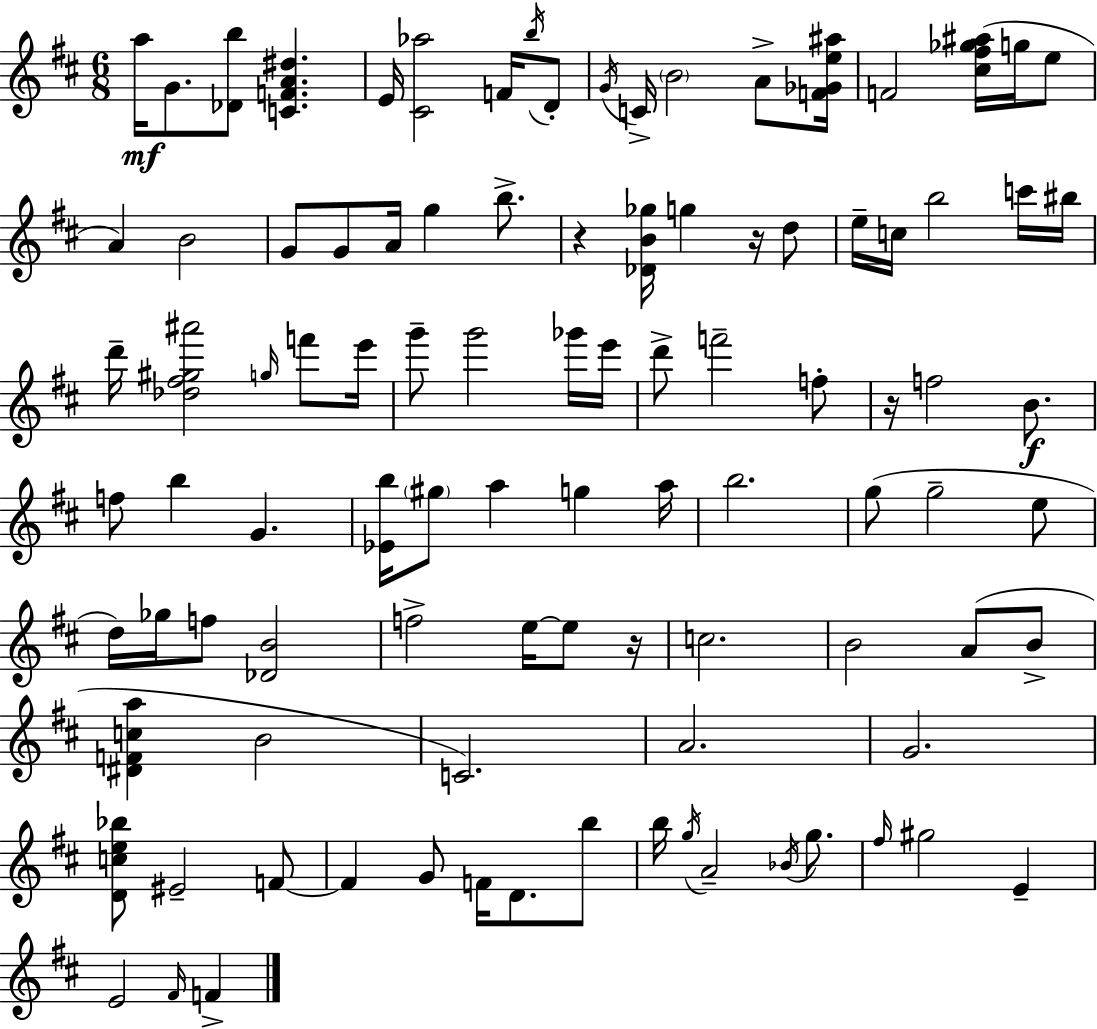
A5/s G4/e. [Db4,B5]/e [C4,F4,A4,D#5]/q. E4/s [C#4,Ab5]/h F4/s {B5/s} D4/e {G4/s} C4/s B4/h A4/e [F4,Gb4,E5,A#5]/s F4/h [C#5,F#5,Gb5,A#5]/s G5/s E5/e A4/q B4/h G4/e G4/e A4/s G5/q B5/e. R/q [Db4,B4,Gb5]/s G5/q R/s D5/e E5/s C5/s B5/h C6/s B#5/s D6/s [Db5,F#5,G#5,A#6]/h {G5/s} F6/e E6/s G6/e G6/h Gb6/s E6/s D6/e F6/h F5/e R/s F5/h B4/e. F5/e B5/q G4/q. [Eb4,B5]/s G#5/e A5/q G5/q A5/s B5/h. G5/e G5/h E5/e D5/s Gb5/s F5/e [Db4,B4]/h F5/h E5/s E5/e R/s C5/h. B4/h A4/e B4/e [D#4,F4,C5,A5]/q B4/h C4/h. A4/h. G4/h. [D4,C5,E5,Bb5]/e E#4/h F4/e F4/q G4/e F4/s D4/e. B5/e B5/s {G5/s} A4/h {Bb4/s} G5/e. {F#5/s} G#5/h E4/q E4/h {F#4/s} F4/q